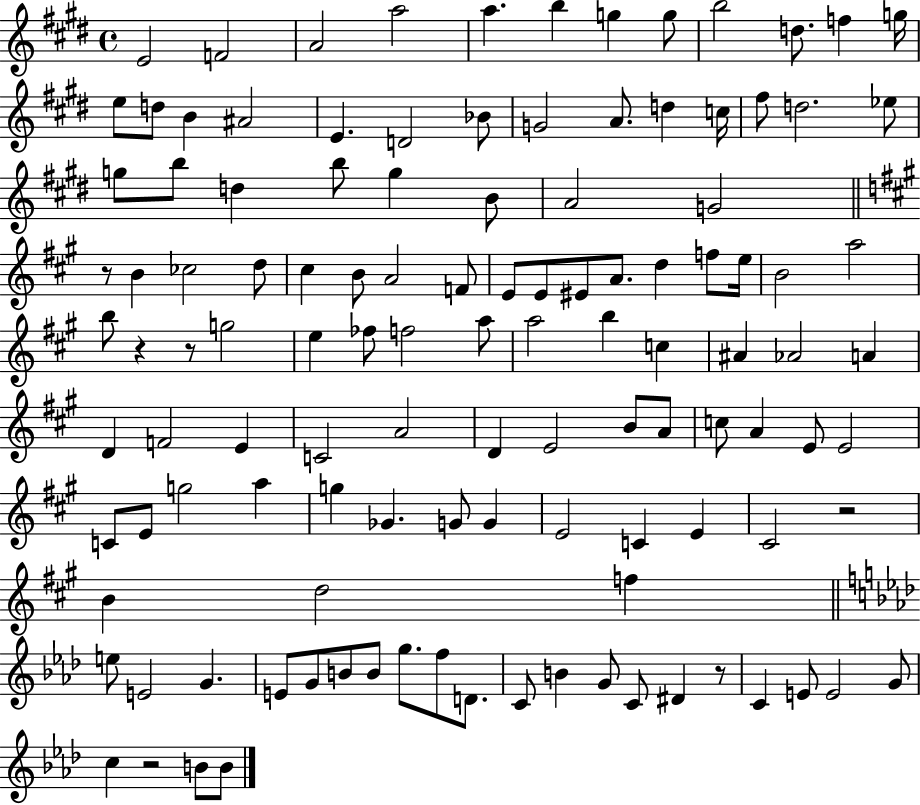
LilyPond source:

{
  \clef treble
  \time 4/4
  \defaultTimeSignature
  \key e \major
  e'2 f'2 | a'2 a''2 | a''4. b''4 g''4 g''8 | b''2 d''8. f''4 g''16 | \break e''8 d''8 b'4 ais'2 | e'4. d'2 bes'8 | g'2 a'8. d''4 c''16 | fis''8 d''2. ees''8 | \break g''8 b''8 d''4 b''8 g''4 b'8 | a'2 g'2 | \bar "||" \break \key a \major r8 b'4 ces''2 d''8 | cis''4 b'8 a'2 f'8 | e'8 e'8 eis'8 a'8. d''4 f''8 e''16 | b'2 a''2 | \break b''8 r4 r8 g''2 | e''4 fes''8 f''2 a''8 | a''2 b''4 c''4 | ais'4 aes'2 a'4 | \break d'4 f'2 e'4 | c'2 a'2 | d'4 e'2 b'8 a'8 | c''8 a'4 e'8 e'2 | \break c'8 e'8 g''2 a''4 | g''4 ges'4. g'8 g'4 | e'2 c'4 e'4 | cis'2 r2 | \break b'4 d''2 f''4 | \bar "||" \break \key aes \major e''8 e'2 g'4. | e'8 g'8 b'8 b'8 g''8. f''8 d'8. | c'8 b'4 g'8 c'8 dis'4 r8 | c'4 e'8 e'2 g'8 | \break c''4 r2 b'8 b'8 | \bar "|."
}